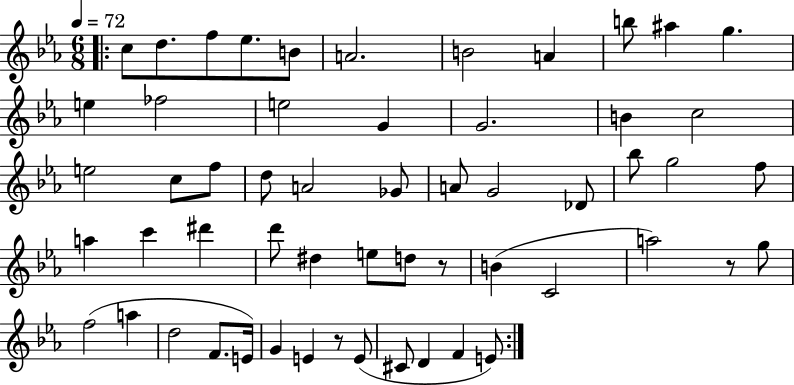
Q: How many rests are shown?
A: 3